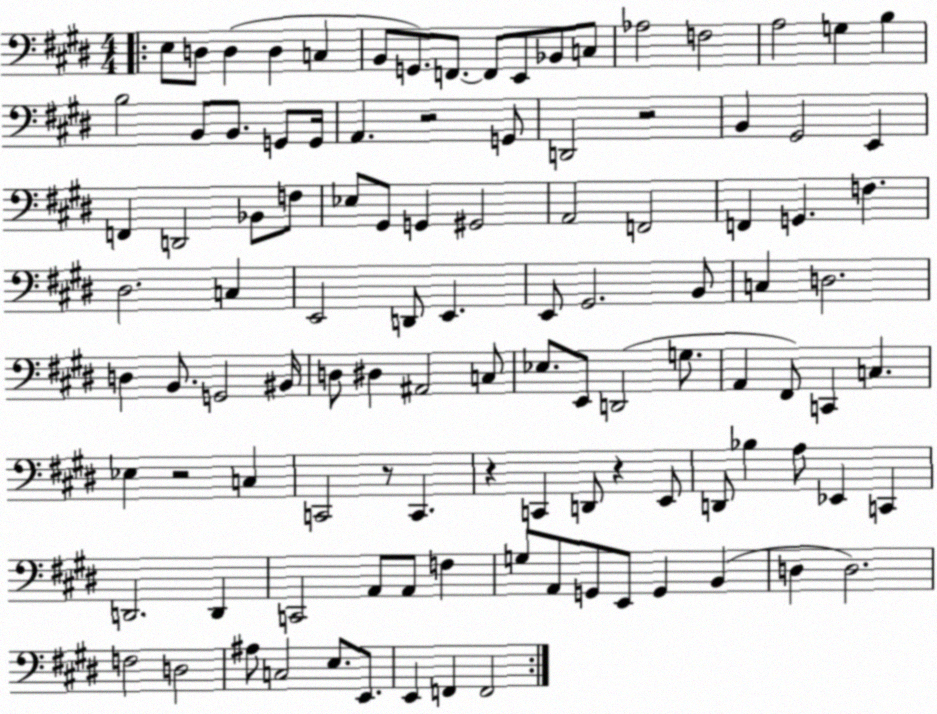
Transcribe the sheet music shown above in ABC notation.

X:1
T:
M:4/4
L:1/8
K:E clef=bass
|: E, =D, (=D,2 =D,2 =C,2 | B,, =G,,3/2) =F,,3/2- =F,, E,, _B,, =C, | _A,4 =F,4 | A,4 =G,2 B,2 |
B,4 B,, B,,3/2 =G,, =G,,/2 | A,,3 z4 =G,, | =D,,4 z4 | B,,2 G,,4 E,,2 |
=F,,2 =D,,4 _B,, =F, | _E, G,, =G,,2 ^G,,4 | A,,4 =F,,4 | =F,,2 =G,,3 =F,3 |
D,6 =C,2 | E,,4 =D,, E,,3 | E,, G,,6 B,, | =C,2 =D,6 |
=D,2 B,,3/2 =G,,4 ^B,,/2 | =D, ^D,2 ^A,,4 =C, | _E,3/2 =E,, (=D,,4 =G,3/2 | A,,2 F,,) =C,,2 =C,3 |
_E,2 z4 =C,2 | =C,,4 z =C,,3 | z2 =C,,2 =D,, z2 E,, | =D,, _B,2 A, _E,,2 =C,,2 |
=D,,6 =D,,2 | =C,,4 A,, A,, =F,2 | =G, A,, =G,, E,, =G,,2 (B,,2 | =D,2 =D,6) |
=F,4 =D,4 | ^A, =C,4 E,3/2 E,,3/2 | E,,2 =F,,2 =F,,4 :|